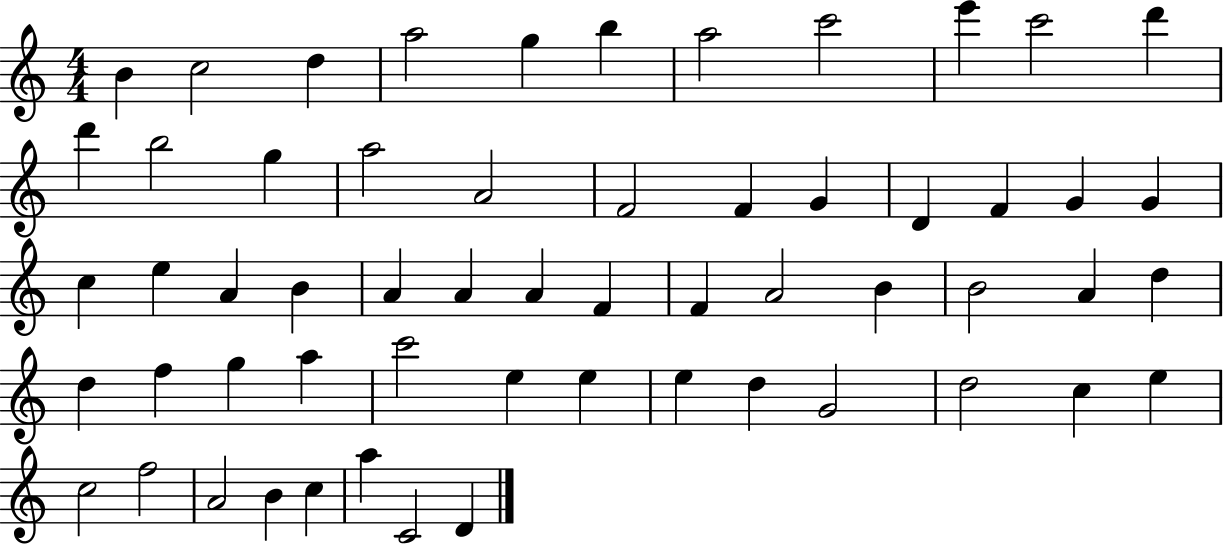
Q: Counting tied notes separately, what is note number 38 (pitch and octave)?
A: D5